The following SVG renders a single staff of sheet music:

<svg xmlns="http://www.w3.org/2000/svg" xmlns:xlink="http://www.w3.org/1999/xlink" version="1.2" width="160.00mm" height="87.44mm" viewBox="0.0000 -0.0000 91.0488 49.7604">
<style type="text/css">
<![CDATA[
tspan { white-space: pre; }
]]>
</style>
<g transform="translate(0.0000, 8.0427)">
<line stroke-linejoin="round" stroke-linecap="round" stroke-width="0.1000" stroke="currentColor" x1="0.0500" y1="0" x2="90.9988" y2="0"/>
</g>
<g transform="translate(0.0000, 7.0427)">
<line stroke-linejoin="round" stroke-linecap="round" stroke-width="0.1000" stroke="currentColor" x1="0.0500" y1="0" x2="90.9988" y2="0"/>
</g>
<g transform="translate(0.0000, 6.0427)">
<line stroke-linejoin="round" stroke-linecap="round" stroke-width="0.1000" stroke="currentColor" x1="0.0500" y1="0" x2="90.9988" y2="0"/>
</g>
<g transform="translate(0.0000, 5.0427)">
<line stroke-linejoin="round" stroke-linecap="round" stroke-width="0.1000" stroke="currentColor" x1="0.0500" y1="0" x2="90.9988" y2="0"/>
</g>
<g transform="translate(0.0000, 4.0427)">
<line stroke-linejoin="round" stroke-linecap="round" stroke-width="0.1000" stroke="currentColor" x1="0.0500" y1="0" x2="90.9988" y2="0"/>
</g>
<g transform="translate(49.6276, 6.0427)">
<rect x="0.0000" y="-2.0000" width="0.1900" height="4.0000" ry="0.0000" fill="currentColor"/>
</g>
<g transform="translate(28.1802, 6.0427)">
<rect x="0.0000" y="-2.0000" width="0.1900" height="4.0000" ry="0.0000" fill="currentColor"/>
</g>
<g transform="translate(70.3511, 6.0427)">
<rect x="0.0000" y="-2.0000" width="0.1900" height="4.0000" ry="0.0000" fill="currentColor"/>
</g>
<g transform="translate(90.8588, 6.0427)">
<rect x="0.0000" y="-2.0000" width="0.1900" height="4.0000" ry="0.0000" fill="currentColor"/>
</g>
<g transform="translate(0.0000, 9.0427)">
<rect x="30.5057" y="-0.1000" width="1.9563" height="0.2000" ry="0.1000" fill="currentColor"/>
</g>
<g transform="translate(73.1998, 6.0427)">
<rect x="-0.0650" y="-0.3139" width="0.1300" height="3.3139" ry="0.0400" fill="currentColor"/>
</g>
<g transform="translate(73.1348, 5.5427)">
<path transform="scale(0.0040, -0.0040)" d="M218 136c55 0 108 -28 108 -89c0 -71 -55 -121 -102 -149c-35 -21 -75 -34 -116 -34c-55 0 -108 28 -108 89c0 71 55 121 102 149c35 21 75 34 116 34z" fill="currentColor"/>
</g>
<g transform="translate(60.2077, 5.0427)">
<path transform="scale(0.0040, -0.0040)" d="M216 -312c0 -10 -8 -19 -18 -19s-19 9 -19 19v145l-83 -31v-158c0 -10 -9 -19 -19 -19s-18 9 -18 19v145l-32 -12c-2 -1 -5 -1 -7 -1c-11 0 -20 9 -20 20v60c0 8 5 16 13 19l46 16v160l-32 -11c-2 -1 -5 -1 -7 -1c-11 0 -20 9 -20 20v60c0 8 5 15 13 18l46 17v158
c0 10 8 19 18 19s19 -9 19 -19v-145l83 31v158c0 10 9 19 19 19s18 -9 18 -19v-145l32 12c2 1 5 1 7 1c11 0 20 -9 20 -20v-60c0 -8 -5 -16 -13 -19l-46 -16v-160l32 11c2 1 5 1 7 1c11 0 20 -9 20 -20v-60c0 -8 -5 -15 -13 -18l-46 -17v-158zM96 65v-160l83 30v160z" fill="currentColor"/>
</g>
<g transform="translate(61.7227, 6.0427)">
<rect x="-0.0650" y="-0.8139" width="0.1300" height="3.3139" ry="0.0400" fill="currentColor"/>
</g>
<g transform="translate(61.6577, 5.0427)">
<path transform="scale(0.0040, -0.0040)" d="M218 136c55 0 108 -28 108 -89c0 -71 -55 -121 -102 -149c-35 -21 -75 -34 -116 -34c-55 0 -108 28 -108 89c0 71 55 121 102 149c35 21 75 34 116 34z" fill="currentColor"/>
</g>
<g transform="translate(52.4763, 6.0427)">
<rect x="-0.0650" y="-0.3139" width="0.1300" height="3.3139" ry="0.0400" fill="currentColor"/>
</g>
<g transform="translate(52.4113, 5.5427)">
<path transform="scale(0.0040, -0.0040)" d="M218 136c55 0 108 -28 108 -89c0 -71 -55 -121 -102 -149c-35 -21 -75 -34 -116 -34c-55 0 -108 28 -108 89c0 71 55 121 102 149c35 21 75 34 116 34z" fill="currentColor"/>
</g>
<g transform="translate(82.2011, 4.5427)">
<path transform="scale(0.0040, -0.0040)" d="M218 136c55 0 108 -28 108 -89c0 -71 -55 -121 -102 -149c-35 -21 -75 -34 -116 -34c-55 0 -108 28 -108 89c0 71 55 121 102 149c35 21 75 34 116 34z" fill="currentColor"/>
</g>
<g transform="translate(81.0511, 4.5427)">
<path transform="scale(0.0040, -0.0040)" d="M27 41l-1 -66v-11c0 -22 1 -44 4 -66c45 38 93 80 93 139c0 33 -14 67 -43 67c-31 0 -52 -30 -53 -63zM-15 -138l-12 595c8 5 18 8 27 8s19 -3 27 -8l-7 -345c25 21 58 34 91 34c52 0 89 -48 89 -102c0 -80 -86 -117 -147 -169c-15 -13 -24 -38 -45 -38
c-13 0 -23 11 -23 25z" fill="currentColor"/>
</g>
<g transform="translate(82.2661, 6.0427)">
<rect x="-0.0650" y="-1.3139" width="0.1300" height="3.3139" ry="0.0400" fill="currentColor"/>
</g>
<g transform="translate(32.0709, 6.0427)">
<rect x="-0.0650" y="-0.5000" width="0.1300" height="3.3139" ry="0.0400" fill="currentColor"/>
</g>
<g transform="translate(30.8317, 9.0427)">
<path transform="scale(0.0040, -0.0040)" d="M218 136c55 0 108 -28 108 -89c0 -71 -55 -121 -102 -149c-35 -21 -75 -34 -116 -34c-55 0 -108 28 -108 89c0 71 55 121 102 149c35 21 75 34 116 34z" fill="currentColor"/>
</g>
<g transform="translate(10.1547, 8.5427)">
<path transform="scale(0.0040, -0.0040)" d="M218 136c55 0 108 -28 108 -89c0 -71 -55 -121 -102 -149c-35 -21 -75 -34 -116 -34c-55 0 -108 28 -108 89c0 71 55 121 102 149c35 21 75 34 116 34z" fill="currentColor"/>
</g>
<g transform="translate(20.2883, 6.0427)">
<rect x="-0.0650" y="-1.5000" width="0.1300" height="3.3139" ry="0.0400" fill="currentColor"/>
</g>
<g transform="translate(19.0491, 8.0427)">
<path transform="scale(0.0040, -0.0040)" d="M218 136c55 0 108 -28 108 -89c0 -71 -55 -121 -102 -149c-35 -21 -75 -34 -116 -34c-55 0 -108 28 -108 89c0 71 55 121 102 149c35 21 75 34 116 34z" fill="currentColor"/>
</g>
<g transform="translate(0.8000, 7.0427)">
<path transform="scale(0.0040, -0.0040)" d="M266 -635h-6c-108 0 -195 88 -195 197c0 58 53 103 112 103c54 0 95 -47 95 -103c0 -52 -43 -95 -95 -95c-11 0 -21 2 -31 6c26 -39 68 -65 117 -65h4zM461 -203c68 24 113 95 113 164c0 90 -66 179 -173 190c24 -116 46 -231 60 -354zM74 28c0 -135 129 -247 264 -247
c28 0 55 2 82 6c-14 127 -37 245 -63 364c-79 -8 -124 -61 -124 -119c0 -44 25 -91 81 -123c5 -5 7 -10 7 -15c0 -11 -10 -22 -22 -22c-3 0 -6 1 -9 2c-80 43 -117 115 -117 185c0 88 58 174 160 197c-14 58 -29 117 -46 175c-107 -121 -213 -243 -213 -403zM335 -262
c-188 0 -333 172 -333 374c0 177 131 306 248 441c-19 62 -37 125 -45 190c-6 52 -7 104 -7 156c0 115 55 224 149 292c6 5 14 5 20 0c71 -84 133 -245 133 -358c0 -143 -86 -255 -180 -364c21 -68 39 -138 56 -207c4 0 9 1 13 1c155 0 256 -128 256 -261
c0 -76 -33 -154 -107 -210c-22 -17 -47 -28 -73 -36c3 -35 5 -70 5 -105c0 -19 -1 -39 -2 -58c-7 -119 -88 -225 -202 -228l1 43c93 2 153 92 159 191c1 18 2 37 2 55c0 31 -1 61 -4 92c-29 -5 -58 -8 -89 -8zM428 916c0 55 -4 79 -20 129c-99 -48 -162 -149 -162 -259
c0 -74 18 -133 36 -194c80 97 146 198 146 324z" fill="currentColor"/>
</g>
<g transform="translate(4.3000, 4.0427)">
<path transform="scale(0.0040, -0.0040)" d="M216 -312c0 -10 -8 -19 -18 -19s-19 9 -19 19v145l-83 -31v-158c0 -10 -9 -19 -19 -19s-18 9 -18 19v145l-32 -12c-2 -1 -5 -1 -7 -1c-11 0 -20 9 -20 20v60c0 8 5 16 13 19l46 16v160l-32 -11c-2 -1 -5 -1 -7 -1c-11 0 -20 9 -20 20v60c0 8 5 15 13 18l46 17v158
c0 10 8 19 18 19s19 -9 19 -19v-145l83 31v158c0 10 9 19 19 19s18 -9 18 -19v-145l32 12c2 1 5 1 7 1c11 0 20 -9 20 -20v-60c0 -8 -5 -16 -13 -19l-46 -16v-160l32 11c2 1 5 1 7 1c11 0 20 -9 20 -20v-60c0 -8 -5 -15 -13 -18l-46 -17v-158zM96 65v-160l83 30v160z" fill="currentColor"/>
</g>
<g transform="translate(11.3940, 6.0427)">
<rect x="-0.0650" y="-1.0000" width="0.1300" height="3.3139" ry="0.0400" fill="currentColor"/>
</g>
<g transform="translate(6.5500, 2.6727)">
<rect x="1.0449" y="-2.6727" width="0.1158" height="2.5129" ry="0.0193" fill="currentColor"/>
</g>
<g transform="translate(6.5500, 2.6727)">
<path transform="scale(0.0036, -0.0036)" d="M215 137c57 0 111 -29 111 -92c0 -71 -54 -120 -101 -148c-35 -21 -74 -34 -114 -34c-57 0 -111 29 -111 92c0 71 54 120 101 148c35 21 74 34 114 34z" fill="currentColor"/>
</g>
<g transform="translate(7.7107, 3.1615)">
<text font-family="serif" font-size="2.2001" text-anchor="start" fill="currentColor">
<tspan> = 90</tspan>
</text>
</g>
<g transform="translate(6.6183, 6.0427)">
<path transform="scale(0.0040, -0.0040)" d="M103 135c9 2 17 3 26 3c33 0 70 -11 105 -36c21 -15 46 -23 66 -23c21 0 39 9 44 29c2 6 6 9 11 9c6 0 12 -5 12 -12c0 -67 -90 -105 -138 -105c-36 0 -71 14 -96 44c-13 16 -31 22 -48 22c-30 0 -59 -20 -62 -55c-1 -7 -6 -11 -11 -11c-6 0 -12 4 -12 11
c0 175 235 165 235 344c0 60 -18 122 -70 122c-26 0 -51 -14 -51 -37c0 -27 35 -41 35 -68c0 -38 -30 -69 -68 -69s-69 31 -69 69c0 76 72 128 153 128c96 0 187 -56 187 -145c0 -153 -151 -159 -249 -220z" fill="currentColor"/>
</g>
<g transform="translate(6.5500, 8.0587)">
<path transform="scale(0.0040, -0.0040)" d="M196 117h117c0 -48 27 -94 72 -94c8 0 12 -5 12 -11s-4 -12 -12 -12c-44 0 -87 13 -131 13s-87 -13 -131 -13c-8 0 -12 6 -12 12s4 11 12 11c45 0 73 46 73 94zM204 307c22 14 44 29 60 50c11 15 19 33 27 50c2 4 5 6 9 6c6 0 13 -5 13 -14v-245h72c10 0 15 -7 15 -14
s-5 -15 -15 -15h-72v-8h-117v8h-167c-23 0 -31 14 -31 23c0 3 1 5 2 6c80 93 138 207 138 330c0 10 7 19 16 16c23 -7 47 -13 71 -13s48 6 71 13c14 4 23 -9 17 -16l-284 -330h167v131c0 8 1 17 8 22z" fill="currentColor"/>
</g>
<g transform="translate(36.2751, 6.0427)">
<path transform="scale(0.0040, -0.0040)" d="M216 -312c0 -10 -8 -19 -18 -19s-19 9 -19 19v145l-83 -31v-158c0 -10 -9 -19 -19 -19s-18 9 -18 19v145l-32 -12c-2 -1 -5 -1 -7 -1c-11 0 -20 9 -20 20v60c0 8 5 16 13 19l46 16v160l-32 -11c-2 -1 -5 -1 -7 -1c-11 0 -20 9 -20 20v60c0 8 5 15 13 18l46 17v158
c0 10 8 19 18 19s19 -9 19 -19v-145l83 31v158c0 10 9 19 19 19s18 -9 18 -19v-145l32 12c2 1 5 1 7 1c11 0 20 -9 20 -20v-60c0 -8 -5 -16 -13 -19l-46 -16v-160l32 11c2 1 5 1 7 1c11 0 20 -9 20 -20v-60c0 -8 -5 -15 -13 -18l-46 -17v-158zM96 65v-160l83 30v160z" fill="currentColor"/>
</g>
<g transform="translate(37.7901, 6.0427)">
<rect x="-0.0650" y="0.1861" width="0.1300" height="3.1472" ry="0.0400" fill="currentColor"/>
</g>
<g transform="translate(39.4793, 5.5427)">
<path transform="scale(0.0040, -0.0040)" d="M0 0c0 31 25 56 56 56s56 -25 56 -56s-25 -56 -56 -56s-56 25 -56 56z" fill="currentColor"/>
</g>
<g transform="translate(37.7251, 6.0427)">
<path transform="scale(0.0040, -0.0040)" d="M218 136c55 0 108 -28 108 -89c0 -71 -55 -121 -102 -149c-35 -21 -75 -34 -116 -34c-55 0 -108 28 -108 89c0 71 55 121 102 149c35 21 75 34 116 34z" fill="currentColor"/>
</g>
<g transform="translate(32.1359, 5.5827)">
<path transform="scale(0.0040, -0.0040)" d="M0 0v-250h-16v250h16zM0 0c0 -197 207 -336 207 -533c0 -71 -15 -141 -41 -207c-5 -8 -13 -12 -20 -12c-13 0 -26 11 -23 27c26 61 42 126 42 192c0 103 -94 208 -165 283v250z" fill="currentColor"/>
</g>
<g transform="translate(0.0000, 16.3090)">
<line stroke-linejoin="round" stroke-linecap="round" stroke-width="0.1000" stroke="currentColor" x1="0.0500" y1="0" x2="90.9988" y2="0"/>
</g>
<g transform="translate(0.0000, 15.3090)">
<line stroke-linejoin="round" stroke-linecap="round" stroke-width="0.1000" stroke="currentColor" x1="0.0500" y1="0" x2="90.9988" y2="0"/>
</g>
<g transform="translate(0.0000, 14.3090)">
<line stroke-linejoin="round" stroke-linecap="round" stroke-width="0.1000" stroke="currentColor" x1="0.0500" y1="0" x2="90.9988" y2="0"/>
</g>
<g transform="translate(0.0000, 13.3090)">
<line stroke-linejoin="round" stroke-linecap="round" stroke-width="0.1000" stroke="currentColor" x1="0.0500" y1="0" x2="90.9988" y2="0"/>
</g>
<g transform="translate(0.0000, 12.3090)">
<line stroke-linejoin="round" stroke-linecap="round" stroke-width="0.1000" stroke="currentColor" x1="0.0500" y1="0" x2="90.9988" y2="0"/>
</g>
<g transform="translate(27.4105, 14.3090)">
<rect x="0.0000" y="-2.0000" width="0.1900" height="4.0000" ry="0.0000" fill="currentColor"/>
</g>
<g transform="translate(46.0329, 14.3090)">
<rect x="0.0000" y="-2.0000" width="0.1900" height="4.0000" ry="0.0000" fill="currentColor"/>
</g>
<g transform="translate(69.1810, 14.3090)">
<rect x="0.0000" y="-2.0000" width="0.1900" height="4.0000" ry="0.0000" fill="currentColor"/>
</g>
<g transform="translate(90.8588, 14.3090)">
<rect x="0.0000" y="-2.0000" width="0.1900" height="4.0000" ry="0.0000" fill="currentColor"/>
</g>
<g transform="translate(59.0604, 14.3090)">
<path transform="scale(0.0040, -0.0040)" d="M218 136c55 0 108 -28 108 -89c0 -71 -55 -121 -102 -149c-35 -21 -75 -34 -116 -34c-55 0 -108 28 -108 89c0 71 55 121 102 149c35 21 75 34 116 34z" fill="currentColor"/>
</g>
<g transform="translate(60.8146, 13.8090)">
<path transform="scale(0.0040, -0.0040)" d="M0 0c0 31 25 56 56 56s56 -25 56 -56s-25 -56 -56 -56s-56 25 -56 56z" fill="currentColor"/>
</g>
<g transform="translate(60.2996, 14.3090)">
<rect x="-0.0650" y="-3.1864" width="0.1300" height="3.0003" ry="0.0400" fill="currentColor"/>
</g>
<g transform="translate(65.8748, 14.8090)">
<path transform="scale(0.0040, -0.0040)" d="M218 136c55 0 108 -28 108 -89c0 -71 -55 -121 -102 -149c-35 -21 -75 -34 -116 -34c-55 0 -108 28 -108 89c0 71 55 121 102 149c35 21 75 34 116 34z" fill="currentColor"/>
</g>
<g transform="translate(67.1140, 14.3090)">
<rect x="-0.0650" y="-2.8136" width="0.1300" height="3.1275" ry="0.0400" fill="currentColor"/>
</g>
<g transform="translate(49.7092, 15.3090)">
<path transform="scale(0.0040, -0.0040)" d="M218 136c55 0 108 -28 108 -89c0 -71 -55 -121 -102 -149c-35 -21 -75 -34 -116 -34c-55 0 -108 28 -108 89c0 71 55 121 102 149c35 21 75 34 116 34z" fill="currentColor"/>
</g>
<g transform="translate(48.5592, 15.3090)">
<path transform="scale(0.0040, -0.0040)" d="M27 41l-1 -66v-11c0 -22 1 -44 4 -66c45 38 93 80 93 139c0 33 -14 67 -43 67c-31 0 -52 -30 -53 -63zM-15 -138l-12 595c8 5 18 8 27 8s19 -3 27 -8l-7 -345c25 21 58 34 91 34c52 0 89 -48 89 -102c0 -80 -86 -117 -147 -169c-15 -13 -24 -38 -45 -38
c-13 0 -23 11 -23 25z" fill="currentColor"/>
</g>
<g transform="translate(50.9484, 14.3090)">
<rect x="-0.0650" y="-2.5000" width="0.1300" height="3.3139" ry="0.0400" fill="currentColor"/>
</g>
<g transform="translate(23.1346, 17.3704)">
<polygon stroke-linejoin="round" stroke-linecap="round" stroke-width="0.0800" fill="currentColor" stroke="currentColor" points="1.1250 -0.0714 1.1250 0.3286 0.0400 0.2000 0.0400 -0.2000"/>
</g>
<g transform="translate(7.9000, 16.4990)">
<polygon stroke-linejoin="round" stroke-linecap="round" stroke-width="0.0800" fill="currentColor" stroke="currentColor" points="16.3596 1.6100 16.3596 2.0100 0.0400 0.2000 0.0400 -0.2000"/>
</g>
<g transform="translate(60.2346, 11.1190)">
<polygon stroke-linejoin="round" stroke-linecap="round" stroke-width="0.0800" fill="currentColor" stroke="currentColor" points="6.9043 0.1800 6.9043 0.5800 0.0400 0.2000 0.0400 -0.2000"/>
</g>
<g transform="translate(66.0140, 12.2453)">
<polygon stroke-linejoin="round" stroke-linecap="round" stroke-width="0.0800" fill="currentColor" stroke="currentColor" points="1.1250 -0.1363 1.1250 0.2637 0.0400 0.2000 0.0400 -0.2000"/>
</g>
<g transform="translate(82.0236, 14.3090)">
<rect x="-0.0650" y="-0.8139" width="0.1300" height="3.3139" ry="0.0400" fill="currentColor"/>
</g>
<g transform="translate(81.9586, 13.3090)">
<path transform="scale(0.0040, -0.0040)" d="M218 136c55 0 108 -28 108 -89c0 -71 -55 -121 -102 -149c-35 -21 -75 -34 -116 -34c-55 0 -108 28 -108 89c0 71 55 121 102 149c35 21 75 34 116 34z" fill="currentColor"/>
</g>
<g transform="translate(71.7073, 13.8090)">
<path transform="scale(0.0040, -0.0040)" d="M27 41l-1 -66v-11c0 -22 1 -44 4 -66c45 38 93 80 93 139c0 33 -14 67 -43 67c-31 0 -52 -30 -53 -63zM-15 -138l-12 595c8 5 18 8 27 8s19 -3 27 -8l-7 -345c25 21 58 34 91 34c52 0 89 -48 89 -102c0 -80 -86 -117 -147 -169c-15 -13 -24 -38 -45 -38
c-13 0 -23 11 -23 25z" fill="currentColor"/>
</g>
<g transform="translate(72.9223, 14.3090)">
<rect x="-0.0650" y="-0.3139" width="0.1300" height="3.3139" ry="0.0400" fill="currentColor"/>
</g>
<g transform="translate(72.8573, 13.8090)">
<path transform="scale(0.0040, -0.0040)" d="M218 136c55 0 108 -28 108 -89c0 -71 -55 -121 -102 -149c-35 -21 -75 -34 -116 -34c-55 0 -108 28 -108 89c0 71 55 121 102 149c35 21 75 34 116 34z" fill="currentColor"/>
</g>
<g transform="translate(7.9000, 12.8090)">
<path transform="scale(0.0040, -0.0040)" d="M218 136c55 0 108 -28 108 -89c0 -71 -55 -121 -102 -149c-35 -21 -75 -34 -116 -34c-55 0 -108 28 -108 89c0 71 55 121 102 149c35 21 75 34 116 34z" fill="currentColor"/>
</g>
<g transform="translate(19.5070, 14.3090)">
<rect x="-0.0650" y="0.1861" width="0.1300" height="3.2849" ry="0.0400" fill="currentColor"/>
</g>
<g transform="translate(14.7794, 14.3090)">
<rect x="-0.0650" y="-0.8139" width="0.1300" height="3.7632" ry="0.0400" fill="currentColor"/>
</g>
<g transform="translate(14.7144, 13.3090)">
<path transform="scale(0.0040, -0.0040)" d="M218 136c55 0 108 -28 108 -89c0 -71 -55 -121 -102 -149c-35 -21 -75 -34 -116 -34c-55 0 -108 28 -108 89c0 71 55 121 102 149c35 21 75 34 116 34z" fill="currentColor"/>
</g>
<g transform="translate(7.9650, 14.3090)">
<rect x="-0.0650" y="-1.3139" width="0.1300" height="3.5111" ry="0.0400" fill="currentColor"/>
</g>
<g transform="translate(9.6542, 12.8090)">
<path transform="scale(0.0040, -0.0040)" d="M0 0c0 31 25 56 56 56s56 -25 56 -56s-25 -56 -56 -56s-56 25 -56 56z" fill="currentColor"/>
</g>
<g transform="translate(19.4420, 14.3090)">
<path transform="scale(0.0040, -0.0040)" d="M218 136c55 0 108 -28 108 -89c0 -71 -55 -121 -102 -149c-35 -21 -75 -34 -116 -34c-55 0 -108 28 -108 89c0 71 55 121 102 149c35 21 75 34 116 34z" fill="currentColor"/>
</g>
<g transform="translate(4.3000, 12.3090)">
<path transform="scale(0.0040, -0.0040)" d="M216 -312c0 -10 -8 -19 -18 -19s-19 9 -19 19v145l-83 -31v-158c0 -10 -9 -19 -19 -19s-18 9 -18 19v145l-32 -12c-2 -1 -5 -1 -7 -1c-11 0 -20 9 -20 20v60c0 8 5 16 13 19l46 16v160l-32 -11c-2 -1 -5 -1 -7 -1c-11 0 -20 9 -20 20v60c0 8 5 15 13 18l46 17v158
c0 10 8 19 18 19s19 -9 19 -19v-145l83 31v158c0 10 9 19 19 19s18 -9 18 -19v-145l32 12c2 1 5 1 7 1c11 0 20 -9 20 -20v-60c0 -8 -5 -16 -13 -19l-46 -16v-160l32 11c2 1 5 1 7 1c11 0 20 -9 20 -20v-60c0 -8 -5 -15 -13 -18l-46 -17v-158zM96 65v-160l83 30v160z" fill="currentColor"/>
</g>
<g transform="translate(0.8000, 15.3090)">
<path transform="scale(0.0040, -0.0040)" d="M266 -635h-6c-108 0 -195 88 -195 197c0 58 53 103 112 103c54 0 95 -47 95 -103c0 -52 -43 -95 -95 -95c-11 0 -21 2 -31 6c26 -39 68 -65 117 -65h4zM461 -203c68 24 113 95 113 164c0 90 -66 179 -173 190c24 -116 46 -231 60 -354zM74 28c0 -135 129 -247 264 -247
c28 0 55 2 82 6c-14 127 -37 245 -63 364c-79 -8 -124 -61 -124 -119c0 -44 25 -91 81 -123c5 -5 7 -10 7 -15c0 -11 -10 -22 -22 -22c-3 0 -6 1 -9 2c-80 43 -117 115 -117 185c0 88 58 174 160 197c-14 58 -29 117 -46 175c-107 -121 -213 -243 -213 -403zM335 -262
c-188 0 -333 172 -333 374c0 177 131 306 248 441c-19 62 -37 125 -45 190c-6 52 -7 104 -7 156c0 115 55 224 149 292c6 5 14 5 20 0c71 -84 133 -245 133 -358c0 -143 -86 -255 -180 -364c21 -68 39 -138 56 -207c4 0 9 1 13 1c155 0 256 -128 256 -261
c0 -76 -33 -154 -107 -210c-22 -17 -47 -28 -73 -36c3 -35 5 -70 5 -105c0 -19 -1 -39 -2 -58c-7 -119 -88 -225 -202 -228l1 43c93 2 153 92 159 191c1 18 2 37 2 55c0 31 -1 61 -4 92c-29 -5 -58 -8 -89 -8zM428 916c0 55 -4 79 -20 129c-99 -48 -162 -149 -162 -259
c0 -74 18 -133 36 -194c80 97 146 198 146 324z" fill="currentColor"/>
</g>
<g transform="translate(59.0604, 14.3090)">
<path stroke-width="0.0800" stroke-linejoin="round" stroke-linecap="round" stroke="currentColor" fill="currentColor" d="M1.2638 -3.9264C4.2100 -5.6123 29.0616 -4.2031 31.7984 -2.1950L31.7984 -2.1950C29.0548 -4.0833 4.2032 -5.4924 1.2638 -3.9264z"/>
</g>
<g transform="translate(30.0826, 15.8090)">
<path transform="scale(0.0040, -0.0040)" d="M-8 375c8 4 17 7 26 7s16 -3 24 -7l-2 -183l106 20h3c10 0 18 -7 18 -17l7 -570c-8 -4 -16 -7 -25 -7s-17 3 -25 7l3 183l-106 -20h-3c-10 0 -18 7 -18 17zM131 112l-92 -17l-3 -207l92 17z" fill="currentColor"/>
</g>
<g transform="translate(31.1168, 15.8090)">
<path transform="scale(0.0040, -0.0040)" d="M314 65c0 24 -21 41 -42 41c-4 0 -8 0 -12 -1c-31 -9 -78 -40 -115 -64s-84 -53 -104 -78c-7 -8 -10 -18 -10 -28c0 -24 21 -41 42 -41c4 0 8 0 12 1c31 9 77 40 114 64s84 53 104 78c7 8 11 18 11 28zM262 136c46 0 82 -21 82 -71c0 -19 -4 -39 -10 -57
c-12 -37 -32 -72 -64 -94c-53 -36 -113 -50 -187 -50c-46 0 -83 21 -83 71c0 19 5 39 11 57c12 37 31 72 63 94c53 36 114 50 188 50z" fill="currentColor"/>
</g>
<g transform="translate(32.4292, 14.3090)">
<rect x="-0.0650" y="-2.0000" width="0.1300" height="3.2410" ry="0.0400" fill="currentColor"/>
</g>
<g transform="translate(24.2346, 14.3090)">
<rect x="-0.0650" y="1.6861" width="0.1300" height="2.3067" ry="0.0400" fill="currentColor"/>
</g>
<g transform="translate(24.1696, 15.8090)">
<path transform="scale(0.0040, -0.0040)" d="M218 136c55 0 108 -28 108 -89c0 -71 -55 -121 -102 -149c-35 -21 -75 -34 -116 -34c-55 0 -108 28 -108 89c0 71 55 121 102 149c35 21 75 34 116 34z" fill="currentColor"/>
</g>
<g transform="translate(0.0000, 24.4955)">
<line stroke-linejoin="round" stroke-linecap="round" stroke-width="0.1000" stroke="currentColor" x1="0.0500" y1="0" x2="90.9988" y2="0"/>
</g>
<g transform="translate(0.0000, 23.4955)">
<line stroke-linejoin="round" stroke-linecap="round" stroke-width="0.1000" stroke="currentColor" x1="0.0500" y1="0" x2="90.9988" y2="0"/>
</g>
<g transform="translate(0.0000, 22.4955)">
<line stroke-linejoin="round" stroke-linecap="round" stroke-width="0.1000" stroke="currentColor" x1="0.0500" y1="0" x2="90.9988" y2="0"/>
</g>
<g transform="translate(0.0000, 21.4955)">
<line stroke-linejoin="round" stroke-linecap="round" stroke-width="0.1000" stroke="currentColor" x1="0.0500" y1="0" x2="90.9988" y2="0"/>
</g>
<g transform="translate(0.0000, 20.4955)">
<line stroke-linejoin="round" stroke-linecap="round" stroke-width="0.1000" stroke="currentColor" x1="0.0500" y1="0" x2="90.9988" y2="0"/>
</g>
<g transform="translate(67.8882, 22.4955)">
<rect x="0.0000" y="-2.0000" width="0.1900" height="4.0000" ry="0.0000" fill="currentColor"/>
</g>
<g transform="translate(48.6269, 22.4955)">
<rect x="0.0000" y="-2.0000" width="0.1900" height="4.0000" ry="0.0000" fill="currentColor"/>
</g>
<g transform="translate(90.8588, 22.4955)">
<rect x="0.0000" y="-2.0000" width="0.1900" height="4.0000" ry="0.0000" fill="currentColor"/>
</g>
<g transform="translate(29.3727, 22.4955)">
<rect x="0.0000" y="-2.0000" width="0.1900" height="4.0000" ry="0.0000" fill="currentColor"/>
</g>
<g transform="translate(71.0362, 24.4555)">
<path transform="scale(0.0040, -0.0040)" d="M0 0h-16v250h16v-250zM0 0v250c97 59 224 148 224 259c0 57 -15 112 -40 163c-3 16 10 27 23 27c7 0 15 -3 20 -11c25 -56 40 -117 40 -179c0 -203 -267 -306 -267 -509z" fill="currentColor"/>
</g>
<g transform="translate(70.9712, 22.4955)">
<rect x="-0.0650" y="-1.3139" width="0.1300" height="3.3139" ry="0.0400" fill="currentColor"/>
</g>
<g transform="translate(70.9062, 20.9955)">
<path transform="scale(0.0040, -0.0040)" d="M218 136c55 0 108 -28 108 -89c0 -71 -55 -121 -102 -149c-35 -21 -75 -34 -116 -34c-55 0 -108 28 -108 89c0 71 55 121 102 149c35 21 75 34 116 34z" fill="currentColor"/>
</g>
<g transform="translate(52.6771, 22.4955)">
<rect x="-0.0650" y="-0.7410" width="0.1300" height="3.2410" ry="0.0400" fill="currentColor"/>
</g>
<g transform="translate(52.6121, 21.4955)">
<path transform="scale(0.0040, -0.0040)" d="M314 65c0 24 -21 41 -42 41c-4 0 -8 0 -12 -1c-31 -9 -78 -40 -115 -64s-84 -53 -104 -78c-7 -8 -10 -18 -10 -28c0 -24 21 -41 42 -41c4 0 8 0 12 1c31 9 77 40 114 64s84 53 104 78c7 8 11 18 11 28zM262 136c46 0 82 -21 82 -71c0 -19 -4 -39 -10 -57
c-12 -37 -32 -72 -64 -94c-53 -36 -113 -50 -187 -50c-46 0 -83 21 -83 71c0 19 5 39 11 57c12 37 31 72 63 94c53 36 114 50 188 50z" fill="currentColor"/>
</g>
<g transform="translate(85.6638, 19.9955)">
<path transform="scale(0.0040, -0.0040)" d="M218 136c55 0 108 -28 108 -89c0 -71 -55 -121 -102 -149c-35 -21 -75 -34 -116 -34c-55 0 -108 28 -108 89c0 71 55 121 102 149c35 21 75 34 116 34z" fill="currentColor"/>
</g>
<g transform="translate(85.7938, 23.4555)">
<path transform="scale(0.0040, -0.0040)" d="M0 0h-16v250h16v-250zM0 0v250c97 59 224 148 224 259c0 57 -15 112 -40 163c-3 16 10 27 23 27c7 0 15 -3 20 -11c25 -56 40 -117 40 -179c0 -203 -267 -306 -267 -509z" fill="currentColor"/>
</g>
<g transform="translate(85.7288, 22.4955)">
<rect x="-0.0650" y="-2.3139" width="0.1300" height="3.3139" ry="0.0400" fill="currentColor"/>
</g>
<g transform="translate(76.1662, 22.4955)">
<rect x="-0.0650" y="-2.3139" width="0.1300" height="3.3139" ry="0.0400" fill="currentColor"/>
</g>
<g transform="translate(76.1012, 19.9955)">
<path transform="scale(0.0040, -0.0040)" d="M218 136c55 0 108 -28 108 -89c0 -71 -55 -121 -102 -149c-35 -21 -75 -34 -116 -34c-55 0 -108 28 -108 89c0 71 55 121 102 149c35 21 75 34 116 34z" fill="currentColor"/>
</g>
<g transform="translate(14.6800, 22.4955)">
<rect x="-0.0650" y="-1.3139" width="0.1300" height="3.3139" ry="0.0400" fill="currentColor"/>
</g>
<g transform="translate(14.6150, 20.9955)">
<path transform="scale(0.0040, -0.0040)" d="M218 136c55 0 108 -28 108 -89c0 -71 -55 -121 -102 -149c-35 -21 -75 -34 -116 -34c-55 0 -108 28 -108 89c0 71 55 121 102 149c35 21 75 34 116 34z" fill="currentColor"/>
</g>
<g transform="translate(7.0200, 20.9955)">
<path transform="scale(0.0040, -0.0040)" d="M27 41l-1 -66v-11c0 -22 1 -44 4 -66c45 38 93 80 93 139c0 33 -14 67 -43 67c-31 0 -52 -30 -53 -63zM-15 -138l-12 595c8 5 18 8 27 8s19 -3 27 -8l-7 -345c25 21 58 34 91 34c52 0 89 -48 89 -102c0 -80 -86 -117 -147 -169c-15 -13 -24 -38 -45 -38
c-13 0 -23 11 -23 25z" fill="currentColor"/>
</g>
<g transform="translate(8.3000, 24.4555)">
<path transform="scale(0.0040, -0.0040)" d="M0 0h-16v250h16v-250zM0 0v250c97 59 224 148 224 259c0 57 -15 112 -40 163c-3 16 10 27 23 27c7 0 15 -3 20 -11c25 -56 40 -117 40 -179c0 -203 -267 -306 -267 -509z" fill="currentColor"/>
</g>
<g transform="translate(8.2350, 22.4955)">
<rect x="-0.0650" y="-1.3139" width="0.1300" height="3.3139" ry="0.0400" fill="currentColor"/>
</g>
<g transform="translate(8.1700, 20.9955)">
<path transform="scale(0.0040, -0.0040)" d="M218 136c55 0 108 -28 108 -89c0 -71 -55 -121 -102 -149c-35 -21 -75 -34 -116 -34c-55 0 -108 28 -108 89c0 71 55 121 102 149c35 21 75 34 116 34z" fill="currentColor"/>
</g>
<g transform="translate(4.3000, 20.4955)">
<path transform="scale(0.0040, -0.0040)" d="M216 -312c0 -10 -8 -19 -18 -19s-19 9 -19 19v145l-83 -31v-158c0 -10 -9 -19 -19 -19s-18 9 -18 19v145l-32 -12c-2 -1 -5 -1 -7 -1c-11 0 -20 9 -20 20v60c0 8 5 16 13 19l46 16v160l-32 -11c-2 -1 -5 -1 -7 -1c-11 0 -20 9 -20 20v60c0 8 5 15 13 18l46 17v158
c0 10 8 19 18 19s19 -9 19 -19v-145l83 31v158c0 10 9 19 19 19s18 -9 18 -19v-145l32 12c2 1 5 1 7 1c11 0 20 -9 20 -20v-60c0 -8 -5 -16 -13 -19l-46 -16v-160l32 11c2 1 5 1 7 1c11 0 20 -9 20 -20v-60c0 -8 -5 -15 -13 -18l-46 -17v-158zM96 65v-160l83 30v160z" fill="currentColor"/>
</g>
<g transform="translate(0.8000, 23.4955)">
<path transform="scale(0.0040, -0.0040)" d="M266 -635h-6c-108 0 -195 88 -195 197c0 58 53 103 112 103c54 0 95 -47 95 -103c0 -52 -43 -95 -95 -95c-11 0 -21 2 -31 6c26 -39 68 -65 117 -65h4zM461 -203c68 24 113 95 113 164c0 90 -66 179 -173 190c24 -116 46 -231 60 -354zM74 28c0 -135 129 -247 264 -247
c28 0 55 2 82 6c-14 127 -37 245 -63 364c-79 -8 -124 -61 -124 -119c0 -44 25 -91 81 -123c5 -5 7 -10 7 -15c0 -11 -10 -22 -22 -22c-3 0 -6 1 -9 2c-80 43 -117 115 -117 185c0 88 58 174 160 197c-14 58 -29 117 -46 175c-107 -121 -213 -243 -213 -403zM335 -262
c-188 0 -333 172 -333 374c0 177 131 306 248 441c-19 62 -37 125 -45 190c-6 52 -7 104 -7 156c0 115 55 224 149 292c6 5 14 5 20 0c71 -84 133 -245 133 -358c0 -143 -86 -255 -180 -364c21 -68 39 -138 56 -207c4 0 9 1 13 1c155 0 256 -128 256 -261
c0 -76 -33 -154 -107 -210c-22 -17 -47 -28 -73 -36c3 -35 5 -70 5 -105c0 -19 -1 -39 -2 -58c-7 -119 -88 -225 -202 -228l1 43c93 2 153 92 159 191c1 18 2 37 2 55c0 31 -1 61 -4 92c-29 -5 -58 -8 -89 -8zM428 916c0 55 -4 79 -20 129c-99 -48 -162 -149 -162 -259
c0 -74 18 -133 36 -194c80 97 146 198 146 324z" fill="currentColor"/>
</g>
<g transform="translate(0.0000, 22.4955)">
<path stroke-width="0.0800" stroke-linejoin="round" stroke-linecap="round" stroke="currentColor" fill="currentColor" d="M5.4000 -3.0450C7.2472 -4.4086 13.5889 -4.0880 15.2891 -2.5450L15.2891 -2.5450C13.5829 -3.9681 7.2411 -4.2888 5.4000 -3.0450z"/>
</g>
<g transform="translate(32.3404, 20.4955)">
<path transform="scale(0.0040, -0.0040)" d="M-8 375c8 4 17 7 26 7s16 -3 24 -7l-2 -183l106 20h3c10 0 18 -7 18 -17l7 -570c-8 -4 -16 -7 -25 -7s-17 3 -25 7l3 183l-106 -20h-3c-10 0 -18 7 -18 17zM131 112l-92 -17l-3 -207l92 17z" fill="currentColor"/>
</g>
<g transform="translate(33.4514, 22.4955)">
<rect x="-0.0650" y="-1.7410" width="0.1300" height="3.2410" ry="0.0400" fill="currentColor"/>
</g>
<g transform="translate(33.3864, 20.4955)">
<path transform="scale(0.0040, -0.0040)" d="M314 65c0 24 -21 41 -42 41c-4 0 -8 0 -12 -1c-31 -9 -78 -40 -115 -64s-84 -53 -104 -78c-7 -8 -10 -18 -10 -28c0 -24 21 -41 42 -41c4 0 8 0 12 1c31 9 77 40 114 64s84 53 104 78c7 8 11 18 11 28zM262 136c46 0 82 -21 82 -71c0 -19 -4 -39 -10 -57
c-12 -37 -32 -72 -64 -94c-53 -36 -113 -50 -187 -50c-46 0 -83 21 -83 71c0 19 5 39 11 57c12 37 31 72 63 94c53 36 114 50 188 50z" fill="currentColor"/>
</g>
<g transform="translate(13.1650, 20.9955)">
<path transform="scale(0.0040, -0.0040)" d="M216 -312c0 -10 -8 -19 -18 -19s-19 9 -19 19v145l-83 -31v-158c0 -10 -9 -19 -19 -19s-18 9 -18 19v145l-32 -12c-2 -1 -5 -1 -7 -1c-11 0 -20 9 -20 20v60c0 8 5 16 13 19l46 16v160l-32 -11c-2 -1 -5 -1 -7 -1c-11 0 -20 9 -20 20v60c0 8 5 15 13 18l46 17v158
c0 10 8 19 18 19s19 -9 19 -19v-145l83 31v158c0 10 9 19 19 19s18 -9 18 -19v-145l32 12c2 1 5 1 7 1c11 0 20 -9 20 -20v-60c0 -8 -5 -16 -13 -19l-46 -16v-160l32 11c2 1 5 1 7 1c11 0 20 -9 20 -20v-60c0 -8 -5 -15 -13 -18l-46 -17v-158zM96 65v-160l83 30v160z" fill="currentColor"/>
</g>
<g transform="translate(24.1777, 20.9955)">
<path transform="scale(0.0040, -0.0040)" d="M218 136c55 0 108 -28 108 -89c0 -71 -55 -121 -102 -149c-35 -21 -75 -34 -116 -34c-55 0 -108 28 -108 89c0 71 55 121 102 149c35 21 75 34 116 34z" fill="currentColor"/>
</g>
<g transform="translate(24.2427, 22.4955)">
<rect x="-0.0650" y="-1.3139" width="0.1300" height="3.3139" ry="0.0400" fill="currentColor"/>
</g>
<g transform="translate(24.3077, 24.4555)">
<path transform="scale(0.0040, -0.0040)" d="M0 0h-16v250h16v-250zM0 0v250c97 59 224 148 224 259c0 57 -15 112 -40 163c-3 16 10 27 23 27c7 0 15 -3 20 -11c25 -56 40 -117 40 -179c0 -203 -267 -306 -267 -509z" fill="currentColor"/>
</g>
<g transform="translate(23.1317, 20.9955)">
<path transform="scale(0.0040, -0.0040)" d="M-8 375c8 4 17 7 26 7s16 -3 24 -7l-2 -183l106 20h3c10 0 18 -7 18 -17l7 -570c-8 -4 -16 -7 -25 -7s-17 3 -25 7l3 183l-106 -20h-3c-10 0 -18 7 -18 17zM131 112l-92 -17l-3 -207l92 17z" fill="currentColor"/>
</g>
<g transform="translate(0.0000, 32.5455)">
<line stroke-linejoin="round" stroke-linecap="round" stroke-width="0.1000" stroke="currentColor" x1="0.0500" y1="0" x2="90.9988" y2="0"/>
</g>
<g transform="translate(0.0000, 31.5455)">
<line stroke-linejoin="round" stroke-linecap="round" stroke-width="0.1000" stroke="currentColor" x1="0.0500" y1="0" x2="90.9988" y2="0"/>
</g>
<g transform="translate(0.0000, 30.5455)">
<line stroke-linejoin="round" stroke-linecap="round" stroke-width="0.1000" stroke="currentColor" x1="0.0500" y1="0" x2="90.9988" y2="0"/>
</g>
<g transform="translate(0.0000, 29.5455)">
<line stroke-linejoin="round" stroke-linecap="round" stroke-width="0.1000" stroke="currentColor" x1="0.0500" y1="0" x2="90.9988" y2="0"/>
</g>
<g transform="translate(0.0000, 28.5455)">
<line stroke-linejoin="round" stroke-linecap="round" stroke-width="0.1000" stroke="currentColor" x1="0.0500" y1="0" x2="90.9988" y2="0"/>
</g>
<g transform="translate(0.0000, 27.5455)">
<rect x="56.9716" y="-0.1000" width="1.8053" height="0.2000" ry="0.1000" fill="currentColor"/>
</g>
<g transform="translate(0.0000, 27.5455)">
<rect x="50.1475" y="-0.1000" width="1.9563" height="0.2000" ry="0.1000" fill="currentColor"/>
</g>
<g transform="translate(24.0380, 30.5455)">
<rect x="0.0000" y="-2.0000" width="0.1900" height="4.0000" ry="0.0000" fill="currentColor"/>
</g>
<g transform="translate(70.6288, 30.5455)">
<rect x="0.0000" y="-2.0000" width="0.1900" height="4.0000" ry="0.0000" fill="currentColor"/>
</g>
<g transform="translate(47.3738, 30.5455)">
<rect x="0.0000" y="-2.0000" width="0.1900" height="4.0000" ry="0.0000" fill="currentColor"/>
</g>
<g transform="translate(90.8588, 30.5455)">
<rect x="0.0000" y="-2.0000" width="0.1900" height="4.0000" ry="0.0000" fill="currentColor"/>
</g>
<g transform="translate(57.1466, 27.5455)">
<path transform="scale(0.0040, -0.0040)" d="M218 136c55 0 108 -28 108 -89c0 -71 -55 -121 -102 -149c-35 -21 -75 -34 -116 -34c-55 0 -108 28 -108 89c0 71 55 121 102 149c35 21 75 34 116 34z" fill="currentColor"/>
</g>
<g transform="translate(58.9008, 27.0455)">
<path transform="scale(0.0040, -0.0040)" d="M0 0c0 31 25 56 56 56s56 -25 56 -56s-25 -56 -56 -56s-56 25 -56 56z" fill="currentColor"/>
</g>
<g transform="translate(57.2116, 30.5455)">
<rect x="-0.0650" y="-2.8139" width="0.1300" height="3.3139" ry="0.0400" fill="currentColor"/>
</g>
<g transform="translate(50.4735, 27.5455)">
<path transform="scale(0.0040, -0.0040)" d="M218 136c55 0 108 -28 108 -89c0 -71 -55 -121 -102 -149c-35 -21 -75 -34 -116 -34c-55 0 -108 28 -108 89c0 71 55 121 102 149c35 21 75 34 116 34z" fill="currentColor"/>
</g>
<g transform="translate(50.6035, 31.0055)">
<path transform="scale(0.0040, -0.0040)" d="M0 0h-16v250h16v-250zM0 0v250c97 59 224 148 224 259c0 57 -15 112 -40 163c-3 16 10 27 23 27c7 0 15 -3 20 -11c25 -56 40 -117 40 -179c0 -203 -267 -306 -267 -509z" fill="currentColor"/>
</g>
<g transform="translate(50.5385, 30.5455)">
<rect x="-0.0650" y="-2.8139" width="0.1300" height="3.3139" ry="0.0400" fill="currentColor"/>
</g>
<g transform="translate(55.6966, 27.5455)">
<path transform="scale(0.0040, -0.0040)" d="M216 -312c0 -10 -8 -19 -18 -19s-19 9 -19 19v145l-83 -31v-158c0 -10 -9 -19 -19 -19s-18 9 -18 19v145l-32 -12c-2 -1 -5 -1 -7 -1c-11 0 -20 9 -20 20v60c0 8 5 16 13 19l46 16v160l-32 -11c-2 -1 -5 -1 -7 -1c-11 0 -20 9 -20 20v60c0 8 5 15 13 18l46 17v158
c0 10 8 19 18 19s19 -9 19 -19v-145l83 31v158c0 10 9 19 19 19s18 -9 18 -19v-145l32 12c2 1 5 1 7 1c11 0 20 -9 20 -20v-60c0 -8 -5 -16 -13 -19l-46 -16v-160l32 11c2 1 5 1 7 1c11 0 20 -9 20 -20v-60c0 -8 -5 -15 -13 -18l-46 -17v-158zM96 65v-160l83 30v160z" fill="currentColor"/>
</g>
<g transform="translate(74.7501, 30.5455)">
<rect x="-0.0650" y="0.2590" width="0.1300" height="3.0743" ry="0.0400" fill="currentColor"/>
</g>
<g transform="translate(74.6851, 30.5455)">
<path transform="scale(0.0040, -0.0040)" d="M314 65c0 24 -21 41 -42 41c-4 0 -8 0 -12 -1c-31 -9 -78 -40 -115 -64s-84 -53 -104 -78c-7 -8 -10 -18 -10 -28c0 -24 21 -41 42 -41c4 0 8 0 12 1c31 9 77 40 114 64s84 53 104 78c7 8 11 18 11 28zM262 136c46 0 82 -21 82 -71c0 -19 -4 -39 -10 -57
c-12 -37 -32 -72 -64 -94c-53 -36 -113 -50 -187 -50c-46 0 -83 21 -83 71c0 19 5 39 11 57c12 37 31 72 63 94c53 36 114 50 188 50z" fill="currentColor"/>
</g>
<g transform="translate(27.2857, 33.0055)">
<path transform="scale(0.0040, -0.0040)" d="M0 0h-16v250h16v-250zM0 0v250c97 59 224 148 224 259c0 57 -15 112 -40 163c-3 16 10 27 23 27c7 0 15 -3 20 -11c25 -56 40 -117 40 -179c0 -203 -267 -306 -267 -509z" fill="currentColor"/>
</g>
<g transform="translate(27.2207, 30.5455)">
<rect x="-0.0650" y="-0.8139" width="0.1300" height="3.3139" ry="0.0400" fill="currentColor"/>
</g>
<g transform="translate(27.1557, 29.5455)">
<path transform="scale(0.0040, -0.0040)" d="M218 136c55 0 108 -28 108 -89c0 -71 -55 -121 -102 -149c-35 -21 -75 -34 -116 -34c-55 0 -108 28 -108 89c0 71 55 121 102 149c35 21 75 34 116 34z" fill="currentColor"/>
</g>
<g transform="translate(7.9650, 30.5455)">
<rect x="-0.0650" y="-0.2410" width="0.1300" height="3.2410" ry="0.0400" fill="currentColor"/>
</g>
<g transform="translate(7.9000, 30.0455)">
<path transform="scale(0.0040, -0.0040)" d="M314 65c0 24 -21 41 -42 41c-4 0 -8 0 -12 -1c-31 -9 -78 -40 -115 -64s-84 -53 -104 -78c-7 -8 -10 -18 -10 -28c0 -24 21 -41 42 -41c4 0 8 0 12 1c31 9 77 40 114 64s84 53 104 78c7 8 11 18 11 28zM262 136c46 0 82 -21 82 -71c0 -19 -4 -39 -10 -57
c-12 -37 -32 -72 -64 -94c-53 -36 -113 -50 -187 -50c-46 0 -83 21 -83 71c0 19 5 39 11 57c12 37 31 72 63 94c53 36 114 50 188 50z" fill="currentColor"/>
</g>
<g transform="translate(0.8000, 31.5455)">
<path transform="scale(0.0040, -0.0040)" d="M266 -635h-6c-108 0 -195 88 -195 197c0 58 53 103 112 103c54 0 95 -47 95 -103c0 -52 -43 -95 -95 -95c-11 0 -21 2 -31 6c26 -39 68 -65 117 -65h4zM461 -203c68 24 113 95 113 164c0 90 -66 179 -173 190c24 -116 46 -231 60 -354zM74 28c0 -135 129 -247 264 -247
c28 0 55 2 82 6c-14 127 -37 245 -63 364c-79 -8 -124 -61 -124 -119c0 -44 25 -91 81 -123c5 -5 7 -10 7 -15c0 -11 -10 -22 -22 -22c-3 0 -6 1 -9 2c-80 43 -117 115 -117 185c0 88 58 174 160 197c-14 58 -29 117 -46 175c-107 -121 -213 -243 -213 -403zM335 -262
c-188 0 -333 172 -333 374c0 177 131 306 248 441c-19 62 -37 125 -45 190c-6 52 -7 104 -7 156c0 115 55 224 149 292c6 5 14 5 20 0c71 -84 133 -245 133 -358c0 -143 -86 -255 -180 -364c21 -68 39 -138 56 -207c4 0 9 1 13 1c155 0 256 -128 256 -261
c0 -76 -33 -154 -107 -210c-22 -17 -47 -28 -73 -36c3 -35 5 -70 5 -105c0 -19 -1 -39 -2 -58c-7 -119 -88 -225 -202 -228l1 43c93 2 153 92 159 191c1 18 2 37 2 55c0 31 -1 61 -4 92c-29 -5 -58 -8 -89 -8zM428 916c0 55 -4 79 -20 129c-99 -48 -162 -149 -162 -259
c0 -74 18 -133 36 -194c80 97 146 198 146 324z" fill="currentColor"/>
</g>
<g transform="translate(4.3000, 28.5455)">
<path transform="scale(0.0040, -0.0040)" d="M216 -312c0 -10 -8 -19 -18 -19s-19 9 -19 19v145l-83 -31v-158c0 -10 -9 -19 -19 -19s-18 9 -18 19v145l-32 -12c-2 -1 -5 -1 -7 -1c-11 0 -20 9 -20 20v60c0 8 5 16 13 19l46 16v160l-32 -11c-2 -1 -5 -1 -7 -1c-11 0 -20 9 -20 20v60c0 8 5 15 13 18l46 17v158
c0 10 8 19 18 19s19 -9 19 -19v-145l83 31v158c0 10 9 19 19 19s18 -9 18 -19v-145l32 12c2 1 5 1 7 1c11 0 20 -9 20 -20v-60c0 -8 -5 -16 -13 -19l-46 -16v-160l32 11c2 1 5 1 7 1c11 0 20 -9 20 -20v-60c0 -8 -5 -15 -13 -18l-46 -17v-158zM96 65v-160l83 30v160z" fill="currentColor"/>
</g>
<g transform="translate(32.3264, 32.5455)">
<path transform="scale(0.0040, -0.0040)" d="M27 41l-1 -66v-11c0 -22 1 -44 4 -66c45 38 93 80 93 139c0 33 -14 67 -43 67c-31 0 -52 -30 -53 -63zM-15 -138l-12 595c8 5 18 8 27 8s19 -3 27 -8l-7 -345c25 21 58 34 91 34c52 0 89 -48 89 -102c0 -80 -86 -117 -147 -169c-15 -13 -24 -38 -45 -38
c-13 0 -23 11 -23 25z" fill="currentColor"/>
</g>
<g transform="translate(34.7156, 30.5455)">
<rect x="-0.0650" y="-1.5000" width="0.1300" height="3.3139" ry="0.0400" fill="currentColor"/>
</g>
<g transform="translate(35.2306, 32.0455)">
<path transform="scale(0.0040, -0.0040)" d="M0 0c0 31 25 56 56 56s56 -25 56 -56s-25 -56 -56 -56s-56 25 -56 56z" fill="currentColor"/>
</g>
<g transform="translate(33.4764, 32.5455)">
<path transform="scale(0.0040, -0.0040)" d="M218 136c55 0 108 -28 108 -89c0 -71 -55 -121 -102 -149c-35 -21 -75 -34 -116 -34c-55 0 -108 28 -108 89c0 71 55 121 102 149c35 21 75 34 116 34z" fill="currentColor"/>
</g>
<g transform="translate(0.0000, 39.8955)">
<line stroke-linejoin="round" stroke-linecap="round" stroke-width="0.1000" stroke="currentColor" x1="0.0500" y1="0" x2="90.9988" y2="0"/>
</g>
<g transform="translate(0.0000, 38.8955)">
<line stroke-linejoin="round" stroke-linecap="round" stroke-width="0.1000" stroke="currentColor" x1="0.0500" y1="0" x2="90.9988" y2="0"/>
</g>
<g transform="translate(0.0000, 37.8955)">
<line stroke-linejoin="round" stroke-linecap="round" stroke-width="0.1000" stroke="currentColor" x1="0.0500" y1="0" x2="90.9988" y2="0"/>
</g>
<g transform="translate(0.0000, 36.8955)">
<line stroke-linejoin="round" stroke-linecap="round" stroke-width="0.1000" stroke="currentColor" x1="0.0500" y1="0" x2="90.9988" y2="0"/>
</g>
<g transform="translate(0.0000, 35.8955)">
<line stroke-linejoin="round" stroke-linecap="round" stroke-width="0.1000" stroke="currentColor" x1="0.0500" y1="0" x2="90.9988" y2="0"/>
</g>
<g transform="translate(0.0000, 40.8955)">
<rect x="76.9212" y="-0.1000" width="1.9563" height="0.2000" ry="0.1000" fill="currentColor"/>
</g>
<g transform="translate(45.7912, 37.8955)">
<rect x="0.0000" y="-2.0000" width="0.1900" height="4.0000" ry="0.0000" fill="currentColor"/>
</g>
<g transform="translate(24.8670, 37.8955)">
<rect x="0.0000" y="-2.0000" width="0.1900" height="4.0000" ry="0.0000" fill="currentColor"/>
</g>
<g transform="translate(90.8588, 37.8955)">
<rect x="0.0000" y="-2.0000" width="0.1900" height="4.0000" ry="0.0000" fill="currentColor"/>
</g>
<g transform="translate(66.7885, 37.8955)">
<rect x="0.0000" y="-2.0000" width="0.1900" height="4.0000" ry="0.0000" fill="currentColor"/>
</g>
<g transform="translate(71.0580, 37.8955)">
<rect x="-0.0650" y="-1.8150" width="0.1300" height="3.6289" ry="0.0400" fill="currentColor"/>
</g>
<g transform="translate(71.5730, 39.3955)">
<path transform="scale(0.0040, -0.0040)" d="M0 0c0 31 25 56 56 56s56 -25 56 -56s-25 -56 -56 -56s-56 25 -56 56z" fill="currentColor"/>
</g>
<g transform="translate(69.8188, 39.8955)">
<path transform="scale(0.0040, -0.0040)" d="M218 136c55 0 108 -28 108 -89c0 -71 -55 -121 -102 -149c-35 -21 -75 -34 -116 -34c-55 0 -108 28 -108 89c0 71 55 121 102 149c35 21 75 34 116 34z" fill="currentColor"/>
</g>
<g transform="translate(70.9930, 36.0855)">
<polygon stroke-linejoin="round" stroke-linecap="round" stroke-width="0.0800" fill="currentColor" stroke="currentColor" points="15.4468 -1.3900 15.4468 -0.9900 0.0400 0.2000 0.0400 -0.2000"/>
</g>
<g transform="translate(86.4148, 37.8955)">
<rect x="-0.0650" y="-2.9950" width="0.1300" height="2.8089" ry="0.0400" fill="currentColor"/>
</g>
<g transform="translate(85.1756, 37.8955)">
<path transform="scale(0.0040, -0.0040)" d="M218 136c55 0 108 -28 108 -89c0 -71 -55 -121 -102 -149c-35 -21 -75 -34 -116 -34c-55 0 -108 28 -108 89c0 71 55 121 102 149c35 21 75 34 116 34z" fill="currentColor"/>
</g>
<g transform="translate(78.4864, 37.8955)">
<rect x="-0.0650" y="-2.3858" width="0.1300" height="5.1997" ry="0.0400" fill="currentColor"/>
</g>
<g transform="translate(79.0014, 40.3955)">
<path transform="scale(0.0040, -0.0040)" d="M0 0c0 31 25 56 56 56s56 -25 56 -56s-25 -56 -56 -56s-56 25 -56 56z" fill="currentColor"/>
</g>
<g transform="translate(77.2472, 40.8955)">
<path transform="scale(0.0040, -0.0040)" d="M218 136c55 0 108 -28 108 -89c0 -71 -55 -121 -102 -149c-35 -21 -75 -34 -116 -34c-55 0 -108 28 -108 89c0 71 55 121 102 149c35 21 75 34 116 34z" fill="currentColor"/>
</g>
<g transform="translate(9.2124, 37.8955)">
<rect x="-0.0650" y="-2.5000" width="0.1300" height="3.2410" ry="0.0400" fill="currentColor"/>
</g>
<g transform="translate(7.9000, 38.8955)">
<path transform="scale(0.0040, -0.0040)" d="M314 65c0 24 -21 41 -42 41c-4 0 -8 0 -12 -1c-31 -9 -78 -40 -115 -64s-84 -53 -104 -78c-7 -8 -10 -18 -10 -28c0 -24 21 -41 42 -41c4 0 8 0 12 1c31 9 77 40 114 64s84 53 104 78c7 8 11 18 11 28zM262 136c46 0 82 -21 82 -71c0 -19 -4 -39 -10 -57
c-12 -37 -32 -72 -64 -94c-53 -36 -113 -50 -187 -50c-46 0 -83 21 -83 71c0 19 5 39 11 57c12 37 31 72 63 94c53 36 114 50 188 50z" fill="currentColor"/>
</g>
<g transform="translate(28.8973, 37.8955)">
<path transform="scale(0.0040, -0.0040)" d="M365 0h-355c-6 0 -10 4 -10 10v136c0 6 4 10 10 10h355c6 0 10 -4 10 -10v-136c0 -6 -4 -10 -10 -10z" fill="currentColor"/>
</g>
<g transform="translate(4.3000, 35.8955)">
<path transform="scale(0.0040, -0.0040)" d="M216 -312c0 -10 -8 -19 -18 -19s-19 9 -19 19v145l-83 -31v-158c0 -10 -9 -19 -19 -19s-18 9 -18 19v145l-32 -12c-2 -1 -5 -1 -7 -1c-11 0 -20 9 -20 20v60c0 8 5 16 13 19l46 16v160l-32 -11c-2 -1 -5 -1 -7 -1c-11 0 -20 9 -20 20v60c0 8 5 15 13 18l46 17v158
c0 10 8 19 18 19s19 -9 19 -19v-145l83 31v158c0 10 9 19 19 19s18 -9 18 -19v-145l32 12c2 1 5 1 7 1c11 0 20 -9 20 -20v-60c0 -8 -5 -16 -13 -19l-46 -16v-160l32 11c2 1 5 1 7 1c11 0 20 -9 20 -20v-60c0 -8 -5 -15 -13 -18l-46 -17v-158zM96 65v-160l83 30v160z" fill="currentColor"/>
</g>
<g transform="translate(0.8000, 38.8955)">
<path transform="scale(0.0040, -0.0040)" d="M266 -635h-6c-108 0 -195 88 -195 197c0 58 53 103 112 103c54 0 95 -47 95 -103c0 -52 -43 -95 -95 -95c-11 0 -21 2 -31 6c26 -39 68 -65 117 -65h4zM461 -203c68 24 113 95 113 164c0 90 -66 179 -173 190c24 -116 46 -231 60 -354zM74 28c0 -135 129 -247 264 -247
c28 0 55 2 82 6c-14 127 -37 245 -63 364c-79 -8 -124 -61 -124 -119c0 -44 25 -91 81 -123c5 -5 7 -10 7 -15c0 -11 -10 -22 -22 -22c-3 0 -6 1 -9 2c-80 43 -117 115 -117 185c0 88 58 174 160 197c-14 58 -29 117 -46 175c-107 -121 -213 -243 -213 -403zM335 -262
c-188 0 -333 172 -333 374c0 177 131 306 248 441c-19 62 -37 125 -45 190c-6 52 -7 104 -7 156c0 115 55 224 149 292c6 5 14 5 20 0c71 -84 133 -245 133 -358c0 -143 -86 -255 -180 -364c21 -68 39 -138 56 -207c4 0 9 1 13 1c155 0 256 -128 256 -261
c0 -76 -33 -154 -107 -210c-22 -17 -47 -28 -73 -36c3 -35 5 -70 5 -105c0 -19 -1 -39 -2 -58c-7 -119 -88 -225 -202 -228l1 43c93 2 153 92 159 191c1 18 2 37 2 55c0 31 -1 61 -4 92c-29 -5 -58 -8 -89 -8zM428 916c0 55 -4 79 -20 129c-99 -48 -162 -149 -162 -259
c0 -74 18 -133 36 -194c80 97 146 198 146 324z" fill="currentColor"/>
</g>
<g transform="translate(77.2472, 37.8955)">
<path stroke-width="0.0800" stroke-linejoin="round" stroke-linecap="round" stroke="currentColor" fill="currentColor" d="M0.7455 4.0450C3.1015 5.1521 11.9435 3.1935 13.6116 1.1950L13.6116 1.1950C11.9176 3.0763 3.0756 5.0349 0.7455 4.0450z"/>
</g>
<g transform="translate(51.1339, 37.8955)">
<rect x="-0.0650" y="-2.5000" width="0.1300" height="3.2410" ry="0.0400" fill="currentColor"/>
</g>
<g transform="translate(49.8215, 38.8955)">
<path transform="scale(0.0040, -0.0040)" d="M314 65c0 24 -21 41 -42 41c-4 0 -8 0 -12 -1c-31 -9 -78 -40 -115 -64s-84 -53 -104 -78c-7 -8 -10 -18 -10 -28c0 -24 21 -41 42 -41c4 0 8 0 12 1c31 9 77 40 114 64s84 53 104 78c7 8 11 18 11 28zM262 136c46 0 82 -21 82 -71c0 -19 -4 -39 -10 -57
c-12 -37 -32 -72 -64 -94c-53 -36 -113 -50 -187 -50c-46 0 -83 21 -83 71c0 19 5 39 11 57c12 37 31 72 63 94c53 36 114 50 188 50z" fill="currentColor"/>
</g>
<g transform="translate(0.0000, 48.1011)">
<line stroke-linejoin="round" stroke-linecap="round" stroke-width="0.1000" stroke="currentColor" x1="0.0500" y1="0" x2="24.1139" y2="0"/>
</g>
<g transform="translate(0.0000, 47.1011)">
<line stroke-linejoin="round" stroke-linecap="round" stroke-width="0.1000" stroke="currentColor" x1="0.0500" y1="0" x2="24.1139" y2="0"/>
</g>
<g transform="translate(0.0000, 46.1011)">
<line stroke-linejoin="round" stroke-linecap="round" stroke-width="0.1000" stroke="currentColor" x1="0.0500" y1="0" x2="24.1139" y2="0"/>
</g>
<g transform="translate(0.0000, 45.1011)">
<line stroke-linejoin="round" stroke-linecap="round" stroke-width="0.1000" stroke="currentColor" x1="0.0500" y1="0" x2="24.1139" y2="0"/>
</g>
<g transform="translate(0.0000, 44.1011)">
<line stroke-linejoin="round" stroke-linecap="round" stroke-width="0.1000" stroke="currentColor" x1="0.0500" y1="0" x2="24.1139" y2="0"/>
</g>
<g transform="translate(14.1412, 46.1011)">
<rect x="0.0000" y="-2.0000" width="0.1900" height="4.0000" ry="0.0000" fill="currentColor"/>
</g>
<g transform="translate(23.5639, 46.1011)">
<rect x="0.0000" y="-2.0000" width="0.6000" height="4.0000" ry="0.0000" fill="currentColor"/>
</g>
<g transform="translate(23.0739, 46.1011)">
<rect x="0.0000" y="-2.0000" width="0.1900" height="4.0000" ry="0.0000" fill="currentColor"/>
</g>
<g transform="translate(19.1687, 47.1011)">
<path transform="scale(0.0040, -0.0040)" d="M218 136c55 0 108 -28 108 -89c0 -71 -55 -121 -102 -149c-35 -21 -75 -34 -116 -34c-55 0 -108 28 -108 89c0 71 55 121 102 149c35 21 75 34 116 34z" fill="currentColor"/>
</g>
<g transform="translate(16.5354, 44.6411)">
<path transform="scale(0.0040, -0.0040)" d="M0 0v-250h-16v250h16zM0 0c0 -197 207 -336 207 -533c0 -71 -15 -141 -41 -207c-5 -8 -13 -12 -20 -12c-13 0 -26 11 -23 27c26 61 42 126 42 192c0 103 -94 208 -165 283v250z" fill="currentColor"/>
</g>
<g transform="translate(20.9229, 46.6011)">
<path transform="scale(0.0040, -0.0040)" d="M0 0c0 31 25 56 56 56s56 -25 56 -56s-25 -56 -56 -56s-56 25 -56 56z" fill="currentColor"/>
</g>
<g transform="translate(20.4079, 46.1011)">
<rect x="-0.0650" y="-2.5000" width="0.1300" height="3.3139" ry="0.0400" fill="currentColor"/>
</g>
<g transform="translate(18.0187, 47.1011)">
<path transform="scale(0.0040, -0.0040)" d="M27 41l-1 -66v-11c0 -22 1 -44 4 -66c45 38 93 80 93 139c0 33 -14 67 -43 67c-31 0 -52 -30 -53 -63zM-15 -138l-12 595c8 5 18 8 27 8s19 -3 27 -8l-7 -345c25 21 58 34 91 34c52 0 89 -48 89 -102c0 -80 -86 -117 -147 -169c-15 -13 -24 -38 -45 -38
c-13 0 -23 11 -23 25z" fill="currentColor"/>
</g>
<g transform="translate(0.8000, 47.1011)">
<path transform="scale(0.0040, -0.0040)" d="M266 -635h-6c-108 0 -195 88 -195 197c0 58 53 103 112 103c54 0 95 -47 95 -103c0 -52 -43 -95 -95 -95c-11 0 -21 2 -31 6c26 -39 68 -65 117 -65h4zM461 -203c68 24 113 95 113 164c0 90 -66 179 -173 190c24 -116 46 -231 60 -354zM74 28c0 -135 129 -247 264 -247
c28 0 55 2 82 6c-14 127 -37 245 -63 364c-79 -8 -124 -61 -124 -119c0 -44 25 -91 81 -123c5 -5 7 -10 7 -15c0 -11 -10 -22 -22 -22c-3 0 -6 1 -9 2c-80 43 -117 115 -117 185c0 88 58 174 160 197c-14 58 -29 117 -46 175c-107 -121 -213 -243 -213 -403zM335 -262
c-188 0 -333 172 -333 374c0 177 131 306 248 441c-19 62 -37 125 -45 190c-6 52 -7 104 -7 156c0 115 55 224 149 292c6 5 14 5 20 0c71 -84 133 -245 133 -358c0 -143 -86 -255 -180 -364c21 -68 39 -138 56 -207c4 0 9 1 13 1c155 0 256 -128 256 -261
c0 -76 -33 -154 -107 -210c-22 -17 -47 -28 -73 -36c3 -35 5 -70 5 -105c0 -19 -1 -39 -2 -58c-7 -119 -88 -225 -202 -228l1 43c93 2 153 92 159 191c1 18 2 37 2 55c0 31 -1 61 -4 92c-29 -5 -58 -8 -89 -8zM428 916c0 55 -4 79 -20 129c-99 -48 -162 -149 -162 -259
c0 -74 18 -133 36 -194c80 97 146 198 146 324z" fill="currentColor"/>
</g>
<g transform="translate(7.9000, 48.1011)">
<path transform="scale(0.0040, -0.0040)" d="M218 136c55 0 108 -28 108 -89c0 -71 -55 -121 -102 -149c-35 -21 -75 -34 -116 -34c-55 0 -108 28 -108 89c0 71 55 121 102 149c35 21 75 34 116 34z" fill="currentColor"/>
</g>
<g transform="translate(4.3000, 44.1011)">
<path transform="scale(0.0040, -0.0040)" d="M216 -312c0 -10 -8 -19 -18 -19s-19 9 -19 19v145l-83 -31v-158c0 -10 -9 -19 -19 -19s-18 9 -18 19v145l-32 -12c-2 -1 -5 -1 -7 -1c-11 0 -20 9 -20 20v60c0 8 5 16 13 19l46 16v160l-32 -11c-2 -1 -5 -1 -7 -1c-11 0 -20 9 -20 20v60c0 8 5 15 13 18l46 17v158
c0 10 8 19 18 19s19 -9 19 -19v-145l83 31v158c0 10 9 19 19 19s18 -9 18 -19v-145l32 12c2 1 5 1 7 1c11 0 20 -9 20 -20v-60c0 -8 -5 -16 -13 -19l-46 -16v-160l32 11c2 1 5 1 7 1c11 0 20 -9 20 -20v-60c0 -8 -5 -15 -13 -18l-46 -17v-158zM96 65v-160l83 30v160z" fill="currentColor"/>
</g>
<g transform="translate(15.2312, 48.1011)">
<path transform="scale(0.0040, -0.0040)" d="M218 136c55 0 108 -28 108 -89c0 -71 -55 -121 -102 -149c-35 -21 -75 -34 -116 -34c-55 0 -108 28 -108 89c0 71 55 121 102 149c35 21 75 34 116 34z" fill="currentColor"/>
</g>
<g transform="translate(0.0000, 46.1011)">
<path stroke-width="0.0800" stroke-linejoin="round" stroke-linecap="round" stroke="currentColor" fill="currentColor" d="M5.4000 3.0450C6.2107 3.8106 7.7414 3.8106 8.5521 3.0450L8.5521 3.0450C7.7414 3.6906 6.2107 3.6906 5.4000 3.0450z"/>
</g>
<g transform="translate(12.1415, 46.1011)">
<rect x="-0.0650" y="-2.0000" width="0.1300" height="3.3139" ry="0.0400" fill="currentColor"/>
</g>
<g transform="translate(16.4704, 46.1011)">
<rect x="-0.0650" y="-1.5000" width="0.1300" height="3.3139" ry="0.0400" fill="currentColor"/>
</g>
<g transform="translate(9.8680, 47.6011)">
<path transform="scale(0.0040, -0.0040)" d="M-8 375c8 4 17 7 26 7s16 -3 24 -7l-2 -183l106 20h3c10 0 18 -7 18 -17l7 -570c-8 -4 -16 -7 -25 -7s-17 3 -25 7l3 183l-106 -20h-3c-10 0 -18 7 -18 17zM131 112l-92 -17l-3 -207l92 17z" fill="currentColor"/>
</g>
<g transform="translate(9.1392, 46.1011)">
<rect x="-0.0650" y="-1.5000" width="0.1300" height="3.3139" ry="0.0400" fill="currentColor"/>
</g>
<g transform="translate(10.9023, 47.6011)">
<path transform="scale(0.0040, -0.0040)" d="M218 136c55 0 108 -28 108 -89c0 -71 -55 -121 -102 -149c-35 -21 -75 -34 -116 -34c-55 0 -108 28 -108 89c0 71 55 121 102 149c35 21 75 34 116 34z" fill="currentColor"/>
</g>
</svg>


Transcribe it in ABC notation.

X:1
T:
M:2/4
L:1/8
Q:1/4=90
K:G
D2 E2 | C ^B3 | c2 ^d2 | c2 _e2 |
e3/2 d B F/2 | =F4 | _G2 (B3/2 A/2 | _c2 d2 |
_e ^e2) =e | =f4 | d4 | e g2 g |
c4 | d _E3 | a ^a3 | B4 |
G4 | z4 | G4 | E3/2 (C3/2 B |
E2) =F2 | E _G3 |]